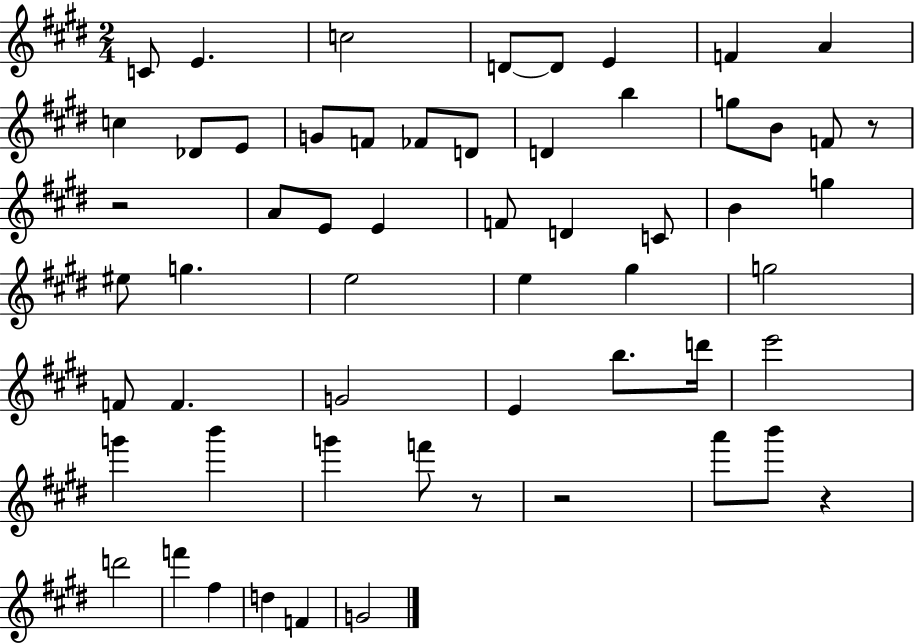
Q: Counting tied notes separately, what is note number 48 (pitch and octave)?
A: D6